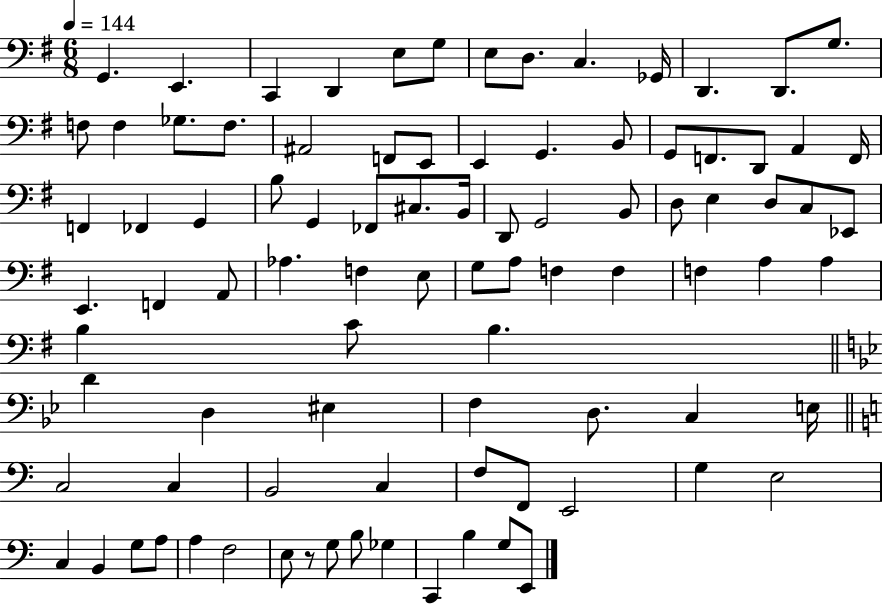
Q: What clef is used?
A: bass